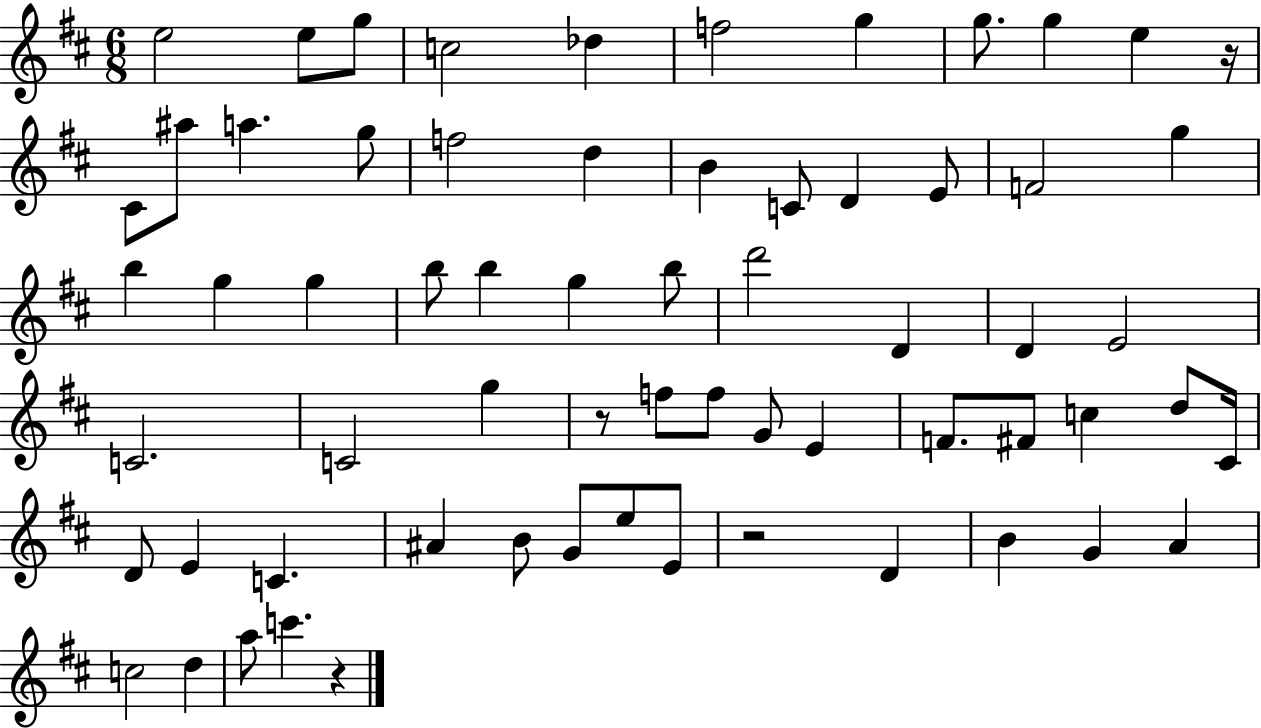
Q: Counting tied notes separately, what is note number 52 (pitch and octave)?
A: E5